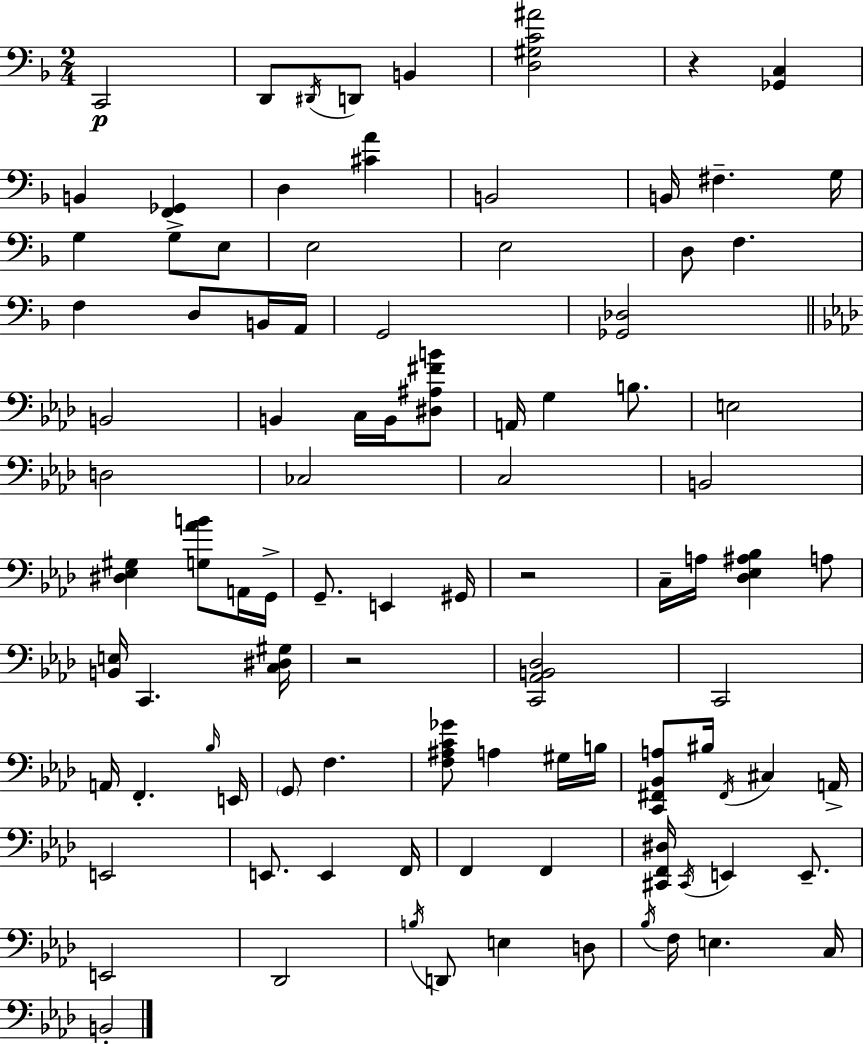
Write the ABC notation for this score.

X:1
T:
M:2/4
L:1/8
K:Dm clef=bass
!p!C,,4 | D,, {/^D,,/2} =D,, =B,,2 | [D,^G,C^A]4 | z2 [_G,,C,]2 |
=B,,2 [F,,_G,,]2 | D,2 [^CA]2 | =B,,4 | =B,,/2 !tenuto!^F,3 G,/2 |
G,2 !accent!G, E, | E,4 | E,4 | D, F,3 |
F,2 D, =B,,/2 A,,/2 | G,,4 | [_G,,_D,]4 ||
K:Ab clef=bass
=B,,4 | =B,,2 C,/2 =B,,/2 [^D,^A,^F=B] | =A,,/2 G,2 =B,3/2 | =E,4 |
=D,4 | _C,4 | C,4 | =B,,4 |
[^D,E,^G,]2 [=G,A=B] =A,,/2 !accent!=G,,/2 | !tenuto!G,,3/2 =E,,2 ^G,,/2 | z4 | !tenuto!C,/2 =A,/2 [D,E,^A,B,]2 =A, |
[=B,,=E,]/2 C,,3 [C,^D,^G,]/2 | z4 | [C,,A,,=B,,D,]4 | C,,4 |
=A,,/2 .F,,3 {B,/2} =E,,/2 | G,, F,3 | [F,^A,C_G] =A,2 ^G,/2 =B,/2 | [C,,^F,,B,,=A,] ^B,/2 {/^F,,/2} ^C,2 !accent!=A,,/2 |
=E,,4 | =E,,3/2 =E,,2 F,,/2 | F,,2 F,,2 | [^C,,F,,^D,]/2 {/^C,,/2} =E,,2 !tenuto!=E,,3/2 |
=E,,4 | D,,4 | {/=B,/2} =D,, =E,2 =D, | {/B,/2} F,/2 =E,3 C,/2 |
.=B,,4 |]